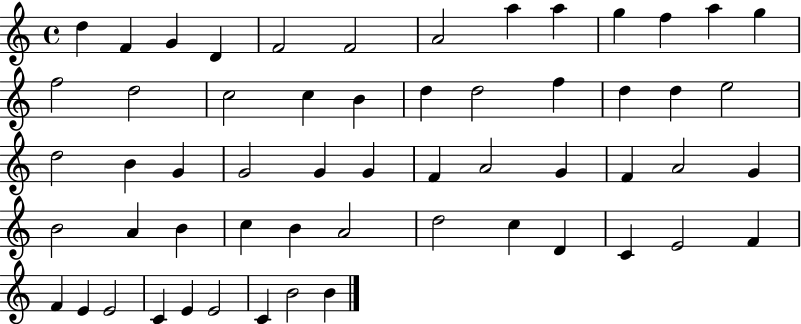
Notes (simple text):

D5/q F4/q G4/q D4/q F4/h F4/h A4/h A5/q A5/q G5/q F5/q A5/q G5/q F5/h D5/h C5/h C5/q B4/q D5/q D5/h F5/q D5/q D5/q E5/h D5/h B4/q G4/q G4/h G4/q G4/q F4/q A4/h G4/q F4/q A4/h G4/q B4/h A4/q B4/q C5/q B4/q A4/h D5/h C5/q D4/q C4/q E4/h F4/q F4/q E4/q E4/h C4/q E4/q E4/h C4/q B4/h B4/q